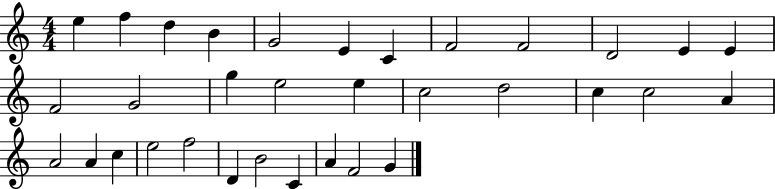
{
  \clef treble
  \numericTimeSignature
  \time 4/4
  \key c \major
  e''4 f''4 d''4 b'4 | g'2 e'4 c'4 | f'2 f'2 | d'2 e'4 e'4 | \break f'2 g'2 | g''4 e''2 e''4 | c''2 d''2 | c''4 c''2 a'4 | \break a'2 a'4 c''4 | e''2 f''2 | d'4 b'2 c'4 | a'4 f'2 g'4 | \break \bar "|."
}